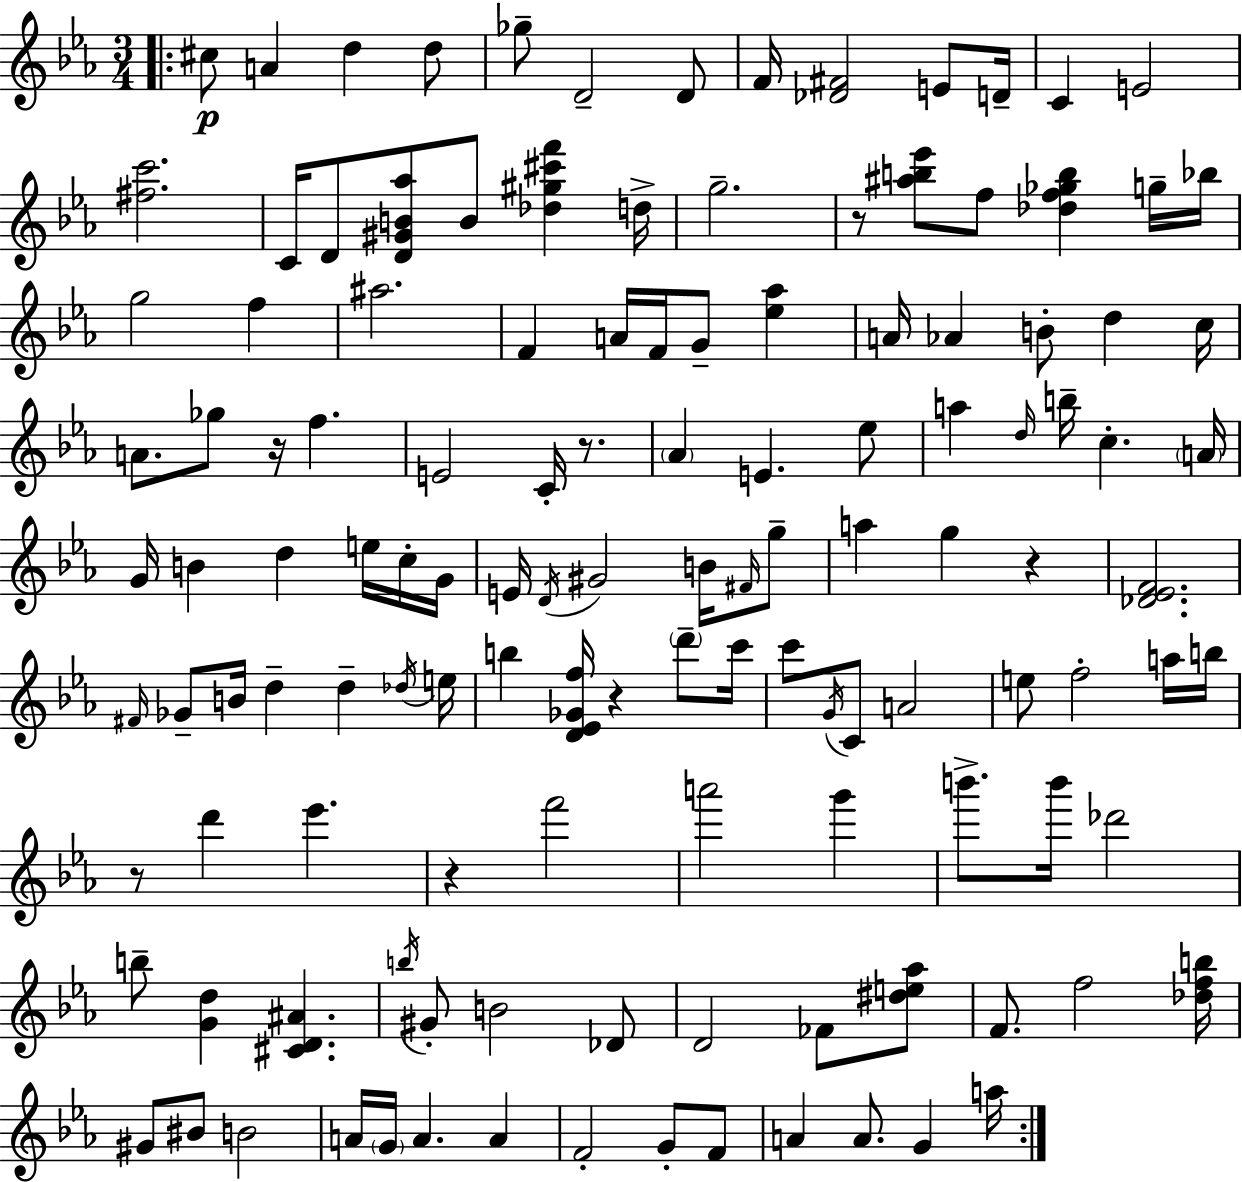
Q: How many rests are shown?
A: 7